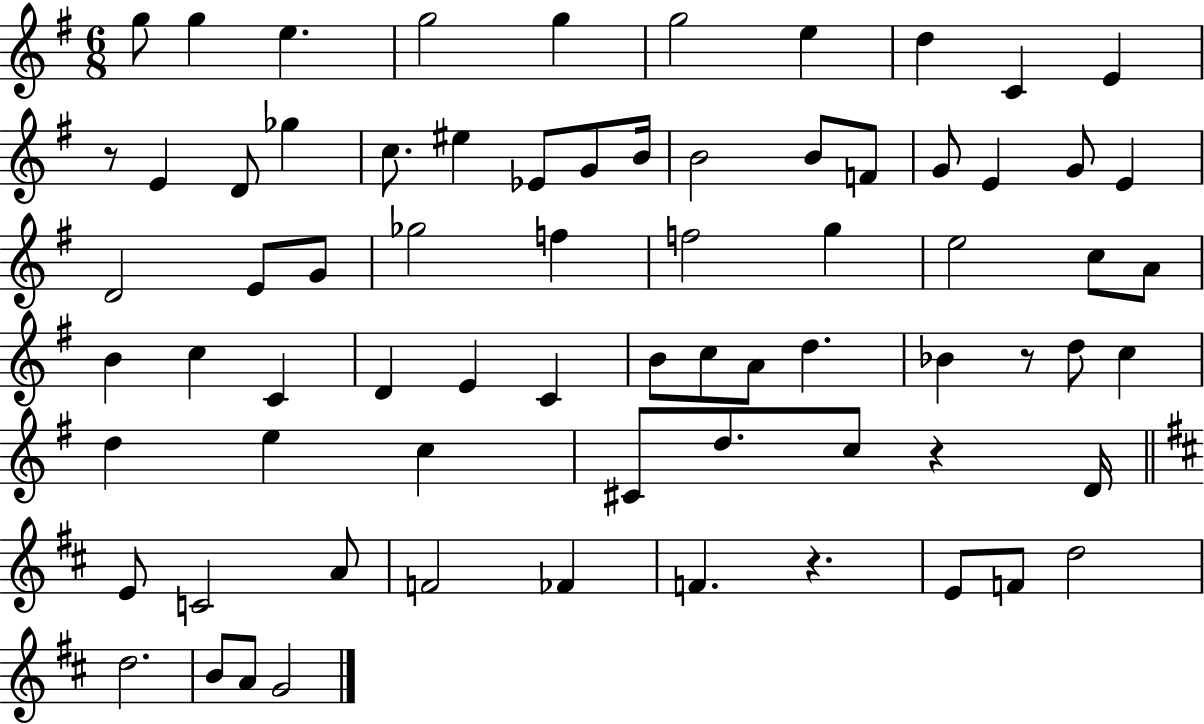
{
  \clef treble
  \numericTimeSignature
  \time 6/8
  \key g \major
  g''8 g''4 e''4. | g''2 g''4 | g''2 e''4 | d''4 c'4 e'4 | \break r8 e'4 d'8 ges''4 | c''8. eis''4 ees'8 g'8 b'16 | b'2 b'8 f'8 | g'8 e'4 g'8 e'4 | \break d'2 e'8 g'8 | ges''2 f''4 | f''2 g''4 | e''2 c''8 a'8 | \break b'4 c''4 c'4 | d'4 e'4 c'4 | b'8 c''8 a'8 d''4. | bes'4 r8 d''8 c''4 | \break d''4 e''4 c''4 | cis'8 d''8. c''8 r4 d'16 | \bar "||" \break \key d \major e'8 c'2 a'8 | f'2 fes'4 | f'4. r4. | e'8 f'8 d''2 | \break d''2. | b'8 a'8 g'2 | \bar "|."
}